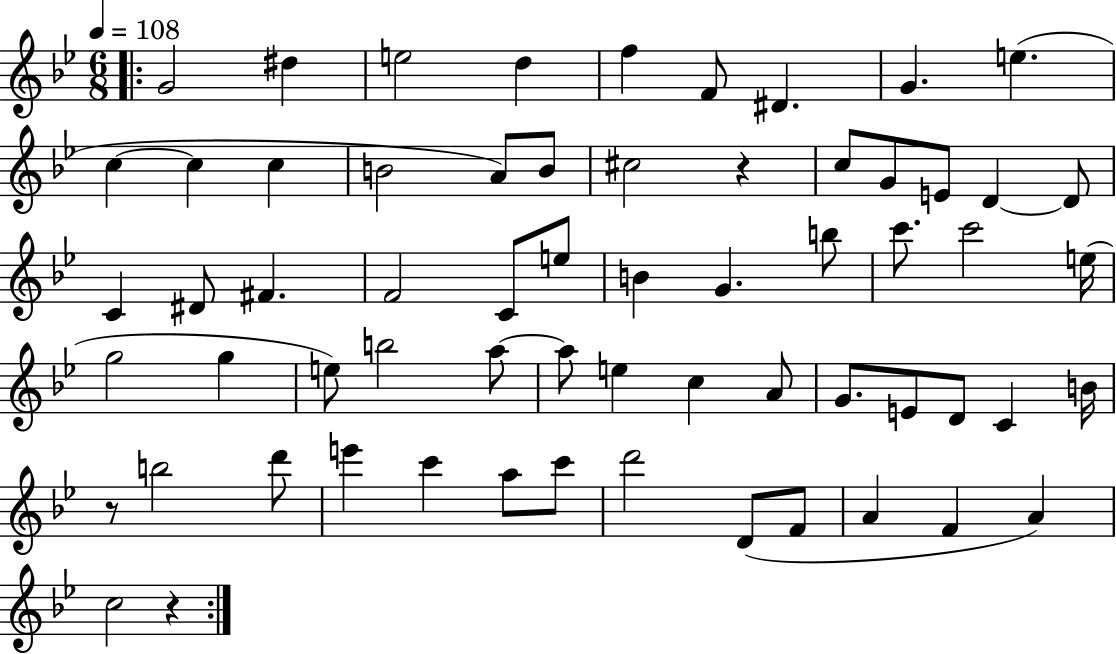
{
  \clef treble
  \numericTimeSignature
  \time 6/8
  \key bes \major
  \tempo 4 = 108
  \repeat volta 2 { \bar ".|:" g'2 dis''4 | e''2 d''4 | f''4 f'8 dis'4. | g'4. e''4.( | \break c''4~ c''4 c''4 | b'2 a'8) b'8 | cis''2 r4 | c''8 g'8 e'8 d'4~ d'8 | \break c'4 dis'8 fis'4. | f'2 c'8 e''8 | b'4 g'4. b''8 | c'''8. c'''2 e''16( | \break g''2 g''4 | e''8) b''2 a''8~ | a''8 e''4 c''4 a'8 | g'8. e'8 d'8 c'4 b'16 | \break r8 b''2 d'''8 | e'''4 c'''4 a''8 c'''8 | d'''2 d'8( f'8 | a'4 f'4 a'4) | \break c''2 r4 | }
}